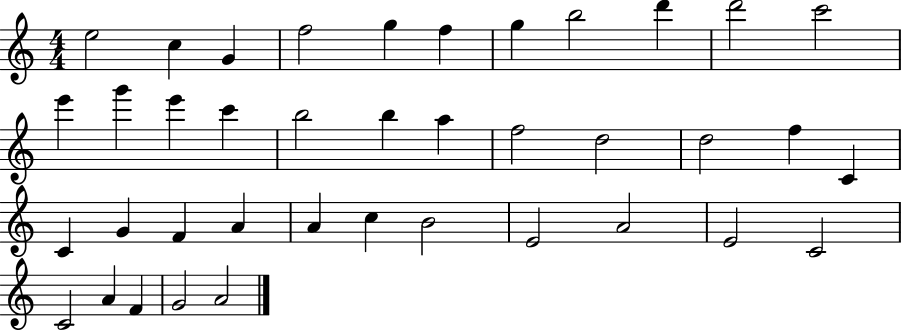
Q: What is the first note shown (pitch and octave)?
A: E5